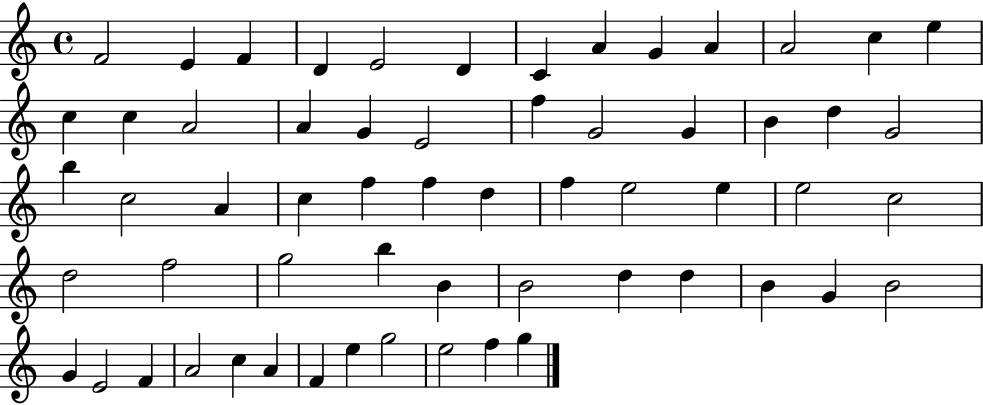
{
  \clef treble
  \time 4/4
  \defaultTimeSignature
  \key c \major
  f'2 e'4 f'4 | d'4 e'2 d'4 | c'4 a'4 g'4 a'4 | a'2 c''4 e''4 | \break c''4 c''4 a'2 | a'4 g'4 e'2 | f''4 g'2 g'4 | b'4 d''4 g'2 | \break b''4 c''2 a'4 | c''4 f''4 f''4 d''4 | f''4 e''2 e''4 | e''2 c''2 | \break d''2 f''2 | g''2 b''4 b'4 | b'2 d''4 d''4 | b'4 g'4 b'2 | \break g'4 e'2 f'4 | a'2 c''4 a'4 | f'4 e''4 g''2 | e''2 f''4 g''4 | \break \bar "|."
}